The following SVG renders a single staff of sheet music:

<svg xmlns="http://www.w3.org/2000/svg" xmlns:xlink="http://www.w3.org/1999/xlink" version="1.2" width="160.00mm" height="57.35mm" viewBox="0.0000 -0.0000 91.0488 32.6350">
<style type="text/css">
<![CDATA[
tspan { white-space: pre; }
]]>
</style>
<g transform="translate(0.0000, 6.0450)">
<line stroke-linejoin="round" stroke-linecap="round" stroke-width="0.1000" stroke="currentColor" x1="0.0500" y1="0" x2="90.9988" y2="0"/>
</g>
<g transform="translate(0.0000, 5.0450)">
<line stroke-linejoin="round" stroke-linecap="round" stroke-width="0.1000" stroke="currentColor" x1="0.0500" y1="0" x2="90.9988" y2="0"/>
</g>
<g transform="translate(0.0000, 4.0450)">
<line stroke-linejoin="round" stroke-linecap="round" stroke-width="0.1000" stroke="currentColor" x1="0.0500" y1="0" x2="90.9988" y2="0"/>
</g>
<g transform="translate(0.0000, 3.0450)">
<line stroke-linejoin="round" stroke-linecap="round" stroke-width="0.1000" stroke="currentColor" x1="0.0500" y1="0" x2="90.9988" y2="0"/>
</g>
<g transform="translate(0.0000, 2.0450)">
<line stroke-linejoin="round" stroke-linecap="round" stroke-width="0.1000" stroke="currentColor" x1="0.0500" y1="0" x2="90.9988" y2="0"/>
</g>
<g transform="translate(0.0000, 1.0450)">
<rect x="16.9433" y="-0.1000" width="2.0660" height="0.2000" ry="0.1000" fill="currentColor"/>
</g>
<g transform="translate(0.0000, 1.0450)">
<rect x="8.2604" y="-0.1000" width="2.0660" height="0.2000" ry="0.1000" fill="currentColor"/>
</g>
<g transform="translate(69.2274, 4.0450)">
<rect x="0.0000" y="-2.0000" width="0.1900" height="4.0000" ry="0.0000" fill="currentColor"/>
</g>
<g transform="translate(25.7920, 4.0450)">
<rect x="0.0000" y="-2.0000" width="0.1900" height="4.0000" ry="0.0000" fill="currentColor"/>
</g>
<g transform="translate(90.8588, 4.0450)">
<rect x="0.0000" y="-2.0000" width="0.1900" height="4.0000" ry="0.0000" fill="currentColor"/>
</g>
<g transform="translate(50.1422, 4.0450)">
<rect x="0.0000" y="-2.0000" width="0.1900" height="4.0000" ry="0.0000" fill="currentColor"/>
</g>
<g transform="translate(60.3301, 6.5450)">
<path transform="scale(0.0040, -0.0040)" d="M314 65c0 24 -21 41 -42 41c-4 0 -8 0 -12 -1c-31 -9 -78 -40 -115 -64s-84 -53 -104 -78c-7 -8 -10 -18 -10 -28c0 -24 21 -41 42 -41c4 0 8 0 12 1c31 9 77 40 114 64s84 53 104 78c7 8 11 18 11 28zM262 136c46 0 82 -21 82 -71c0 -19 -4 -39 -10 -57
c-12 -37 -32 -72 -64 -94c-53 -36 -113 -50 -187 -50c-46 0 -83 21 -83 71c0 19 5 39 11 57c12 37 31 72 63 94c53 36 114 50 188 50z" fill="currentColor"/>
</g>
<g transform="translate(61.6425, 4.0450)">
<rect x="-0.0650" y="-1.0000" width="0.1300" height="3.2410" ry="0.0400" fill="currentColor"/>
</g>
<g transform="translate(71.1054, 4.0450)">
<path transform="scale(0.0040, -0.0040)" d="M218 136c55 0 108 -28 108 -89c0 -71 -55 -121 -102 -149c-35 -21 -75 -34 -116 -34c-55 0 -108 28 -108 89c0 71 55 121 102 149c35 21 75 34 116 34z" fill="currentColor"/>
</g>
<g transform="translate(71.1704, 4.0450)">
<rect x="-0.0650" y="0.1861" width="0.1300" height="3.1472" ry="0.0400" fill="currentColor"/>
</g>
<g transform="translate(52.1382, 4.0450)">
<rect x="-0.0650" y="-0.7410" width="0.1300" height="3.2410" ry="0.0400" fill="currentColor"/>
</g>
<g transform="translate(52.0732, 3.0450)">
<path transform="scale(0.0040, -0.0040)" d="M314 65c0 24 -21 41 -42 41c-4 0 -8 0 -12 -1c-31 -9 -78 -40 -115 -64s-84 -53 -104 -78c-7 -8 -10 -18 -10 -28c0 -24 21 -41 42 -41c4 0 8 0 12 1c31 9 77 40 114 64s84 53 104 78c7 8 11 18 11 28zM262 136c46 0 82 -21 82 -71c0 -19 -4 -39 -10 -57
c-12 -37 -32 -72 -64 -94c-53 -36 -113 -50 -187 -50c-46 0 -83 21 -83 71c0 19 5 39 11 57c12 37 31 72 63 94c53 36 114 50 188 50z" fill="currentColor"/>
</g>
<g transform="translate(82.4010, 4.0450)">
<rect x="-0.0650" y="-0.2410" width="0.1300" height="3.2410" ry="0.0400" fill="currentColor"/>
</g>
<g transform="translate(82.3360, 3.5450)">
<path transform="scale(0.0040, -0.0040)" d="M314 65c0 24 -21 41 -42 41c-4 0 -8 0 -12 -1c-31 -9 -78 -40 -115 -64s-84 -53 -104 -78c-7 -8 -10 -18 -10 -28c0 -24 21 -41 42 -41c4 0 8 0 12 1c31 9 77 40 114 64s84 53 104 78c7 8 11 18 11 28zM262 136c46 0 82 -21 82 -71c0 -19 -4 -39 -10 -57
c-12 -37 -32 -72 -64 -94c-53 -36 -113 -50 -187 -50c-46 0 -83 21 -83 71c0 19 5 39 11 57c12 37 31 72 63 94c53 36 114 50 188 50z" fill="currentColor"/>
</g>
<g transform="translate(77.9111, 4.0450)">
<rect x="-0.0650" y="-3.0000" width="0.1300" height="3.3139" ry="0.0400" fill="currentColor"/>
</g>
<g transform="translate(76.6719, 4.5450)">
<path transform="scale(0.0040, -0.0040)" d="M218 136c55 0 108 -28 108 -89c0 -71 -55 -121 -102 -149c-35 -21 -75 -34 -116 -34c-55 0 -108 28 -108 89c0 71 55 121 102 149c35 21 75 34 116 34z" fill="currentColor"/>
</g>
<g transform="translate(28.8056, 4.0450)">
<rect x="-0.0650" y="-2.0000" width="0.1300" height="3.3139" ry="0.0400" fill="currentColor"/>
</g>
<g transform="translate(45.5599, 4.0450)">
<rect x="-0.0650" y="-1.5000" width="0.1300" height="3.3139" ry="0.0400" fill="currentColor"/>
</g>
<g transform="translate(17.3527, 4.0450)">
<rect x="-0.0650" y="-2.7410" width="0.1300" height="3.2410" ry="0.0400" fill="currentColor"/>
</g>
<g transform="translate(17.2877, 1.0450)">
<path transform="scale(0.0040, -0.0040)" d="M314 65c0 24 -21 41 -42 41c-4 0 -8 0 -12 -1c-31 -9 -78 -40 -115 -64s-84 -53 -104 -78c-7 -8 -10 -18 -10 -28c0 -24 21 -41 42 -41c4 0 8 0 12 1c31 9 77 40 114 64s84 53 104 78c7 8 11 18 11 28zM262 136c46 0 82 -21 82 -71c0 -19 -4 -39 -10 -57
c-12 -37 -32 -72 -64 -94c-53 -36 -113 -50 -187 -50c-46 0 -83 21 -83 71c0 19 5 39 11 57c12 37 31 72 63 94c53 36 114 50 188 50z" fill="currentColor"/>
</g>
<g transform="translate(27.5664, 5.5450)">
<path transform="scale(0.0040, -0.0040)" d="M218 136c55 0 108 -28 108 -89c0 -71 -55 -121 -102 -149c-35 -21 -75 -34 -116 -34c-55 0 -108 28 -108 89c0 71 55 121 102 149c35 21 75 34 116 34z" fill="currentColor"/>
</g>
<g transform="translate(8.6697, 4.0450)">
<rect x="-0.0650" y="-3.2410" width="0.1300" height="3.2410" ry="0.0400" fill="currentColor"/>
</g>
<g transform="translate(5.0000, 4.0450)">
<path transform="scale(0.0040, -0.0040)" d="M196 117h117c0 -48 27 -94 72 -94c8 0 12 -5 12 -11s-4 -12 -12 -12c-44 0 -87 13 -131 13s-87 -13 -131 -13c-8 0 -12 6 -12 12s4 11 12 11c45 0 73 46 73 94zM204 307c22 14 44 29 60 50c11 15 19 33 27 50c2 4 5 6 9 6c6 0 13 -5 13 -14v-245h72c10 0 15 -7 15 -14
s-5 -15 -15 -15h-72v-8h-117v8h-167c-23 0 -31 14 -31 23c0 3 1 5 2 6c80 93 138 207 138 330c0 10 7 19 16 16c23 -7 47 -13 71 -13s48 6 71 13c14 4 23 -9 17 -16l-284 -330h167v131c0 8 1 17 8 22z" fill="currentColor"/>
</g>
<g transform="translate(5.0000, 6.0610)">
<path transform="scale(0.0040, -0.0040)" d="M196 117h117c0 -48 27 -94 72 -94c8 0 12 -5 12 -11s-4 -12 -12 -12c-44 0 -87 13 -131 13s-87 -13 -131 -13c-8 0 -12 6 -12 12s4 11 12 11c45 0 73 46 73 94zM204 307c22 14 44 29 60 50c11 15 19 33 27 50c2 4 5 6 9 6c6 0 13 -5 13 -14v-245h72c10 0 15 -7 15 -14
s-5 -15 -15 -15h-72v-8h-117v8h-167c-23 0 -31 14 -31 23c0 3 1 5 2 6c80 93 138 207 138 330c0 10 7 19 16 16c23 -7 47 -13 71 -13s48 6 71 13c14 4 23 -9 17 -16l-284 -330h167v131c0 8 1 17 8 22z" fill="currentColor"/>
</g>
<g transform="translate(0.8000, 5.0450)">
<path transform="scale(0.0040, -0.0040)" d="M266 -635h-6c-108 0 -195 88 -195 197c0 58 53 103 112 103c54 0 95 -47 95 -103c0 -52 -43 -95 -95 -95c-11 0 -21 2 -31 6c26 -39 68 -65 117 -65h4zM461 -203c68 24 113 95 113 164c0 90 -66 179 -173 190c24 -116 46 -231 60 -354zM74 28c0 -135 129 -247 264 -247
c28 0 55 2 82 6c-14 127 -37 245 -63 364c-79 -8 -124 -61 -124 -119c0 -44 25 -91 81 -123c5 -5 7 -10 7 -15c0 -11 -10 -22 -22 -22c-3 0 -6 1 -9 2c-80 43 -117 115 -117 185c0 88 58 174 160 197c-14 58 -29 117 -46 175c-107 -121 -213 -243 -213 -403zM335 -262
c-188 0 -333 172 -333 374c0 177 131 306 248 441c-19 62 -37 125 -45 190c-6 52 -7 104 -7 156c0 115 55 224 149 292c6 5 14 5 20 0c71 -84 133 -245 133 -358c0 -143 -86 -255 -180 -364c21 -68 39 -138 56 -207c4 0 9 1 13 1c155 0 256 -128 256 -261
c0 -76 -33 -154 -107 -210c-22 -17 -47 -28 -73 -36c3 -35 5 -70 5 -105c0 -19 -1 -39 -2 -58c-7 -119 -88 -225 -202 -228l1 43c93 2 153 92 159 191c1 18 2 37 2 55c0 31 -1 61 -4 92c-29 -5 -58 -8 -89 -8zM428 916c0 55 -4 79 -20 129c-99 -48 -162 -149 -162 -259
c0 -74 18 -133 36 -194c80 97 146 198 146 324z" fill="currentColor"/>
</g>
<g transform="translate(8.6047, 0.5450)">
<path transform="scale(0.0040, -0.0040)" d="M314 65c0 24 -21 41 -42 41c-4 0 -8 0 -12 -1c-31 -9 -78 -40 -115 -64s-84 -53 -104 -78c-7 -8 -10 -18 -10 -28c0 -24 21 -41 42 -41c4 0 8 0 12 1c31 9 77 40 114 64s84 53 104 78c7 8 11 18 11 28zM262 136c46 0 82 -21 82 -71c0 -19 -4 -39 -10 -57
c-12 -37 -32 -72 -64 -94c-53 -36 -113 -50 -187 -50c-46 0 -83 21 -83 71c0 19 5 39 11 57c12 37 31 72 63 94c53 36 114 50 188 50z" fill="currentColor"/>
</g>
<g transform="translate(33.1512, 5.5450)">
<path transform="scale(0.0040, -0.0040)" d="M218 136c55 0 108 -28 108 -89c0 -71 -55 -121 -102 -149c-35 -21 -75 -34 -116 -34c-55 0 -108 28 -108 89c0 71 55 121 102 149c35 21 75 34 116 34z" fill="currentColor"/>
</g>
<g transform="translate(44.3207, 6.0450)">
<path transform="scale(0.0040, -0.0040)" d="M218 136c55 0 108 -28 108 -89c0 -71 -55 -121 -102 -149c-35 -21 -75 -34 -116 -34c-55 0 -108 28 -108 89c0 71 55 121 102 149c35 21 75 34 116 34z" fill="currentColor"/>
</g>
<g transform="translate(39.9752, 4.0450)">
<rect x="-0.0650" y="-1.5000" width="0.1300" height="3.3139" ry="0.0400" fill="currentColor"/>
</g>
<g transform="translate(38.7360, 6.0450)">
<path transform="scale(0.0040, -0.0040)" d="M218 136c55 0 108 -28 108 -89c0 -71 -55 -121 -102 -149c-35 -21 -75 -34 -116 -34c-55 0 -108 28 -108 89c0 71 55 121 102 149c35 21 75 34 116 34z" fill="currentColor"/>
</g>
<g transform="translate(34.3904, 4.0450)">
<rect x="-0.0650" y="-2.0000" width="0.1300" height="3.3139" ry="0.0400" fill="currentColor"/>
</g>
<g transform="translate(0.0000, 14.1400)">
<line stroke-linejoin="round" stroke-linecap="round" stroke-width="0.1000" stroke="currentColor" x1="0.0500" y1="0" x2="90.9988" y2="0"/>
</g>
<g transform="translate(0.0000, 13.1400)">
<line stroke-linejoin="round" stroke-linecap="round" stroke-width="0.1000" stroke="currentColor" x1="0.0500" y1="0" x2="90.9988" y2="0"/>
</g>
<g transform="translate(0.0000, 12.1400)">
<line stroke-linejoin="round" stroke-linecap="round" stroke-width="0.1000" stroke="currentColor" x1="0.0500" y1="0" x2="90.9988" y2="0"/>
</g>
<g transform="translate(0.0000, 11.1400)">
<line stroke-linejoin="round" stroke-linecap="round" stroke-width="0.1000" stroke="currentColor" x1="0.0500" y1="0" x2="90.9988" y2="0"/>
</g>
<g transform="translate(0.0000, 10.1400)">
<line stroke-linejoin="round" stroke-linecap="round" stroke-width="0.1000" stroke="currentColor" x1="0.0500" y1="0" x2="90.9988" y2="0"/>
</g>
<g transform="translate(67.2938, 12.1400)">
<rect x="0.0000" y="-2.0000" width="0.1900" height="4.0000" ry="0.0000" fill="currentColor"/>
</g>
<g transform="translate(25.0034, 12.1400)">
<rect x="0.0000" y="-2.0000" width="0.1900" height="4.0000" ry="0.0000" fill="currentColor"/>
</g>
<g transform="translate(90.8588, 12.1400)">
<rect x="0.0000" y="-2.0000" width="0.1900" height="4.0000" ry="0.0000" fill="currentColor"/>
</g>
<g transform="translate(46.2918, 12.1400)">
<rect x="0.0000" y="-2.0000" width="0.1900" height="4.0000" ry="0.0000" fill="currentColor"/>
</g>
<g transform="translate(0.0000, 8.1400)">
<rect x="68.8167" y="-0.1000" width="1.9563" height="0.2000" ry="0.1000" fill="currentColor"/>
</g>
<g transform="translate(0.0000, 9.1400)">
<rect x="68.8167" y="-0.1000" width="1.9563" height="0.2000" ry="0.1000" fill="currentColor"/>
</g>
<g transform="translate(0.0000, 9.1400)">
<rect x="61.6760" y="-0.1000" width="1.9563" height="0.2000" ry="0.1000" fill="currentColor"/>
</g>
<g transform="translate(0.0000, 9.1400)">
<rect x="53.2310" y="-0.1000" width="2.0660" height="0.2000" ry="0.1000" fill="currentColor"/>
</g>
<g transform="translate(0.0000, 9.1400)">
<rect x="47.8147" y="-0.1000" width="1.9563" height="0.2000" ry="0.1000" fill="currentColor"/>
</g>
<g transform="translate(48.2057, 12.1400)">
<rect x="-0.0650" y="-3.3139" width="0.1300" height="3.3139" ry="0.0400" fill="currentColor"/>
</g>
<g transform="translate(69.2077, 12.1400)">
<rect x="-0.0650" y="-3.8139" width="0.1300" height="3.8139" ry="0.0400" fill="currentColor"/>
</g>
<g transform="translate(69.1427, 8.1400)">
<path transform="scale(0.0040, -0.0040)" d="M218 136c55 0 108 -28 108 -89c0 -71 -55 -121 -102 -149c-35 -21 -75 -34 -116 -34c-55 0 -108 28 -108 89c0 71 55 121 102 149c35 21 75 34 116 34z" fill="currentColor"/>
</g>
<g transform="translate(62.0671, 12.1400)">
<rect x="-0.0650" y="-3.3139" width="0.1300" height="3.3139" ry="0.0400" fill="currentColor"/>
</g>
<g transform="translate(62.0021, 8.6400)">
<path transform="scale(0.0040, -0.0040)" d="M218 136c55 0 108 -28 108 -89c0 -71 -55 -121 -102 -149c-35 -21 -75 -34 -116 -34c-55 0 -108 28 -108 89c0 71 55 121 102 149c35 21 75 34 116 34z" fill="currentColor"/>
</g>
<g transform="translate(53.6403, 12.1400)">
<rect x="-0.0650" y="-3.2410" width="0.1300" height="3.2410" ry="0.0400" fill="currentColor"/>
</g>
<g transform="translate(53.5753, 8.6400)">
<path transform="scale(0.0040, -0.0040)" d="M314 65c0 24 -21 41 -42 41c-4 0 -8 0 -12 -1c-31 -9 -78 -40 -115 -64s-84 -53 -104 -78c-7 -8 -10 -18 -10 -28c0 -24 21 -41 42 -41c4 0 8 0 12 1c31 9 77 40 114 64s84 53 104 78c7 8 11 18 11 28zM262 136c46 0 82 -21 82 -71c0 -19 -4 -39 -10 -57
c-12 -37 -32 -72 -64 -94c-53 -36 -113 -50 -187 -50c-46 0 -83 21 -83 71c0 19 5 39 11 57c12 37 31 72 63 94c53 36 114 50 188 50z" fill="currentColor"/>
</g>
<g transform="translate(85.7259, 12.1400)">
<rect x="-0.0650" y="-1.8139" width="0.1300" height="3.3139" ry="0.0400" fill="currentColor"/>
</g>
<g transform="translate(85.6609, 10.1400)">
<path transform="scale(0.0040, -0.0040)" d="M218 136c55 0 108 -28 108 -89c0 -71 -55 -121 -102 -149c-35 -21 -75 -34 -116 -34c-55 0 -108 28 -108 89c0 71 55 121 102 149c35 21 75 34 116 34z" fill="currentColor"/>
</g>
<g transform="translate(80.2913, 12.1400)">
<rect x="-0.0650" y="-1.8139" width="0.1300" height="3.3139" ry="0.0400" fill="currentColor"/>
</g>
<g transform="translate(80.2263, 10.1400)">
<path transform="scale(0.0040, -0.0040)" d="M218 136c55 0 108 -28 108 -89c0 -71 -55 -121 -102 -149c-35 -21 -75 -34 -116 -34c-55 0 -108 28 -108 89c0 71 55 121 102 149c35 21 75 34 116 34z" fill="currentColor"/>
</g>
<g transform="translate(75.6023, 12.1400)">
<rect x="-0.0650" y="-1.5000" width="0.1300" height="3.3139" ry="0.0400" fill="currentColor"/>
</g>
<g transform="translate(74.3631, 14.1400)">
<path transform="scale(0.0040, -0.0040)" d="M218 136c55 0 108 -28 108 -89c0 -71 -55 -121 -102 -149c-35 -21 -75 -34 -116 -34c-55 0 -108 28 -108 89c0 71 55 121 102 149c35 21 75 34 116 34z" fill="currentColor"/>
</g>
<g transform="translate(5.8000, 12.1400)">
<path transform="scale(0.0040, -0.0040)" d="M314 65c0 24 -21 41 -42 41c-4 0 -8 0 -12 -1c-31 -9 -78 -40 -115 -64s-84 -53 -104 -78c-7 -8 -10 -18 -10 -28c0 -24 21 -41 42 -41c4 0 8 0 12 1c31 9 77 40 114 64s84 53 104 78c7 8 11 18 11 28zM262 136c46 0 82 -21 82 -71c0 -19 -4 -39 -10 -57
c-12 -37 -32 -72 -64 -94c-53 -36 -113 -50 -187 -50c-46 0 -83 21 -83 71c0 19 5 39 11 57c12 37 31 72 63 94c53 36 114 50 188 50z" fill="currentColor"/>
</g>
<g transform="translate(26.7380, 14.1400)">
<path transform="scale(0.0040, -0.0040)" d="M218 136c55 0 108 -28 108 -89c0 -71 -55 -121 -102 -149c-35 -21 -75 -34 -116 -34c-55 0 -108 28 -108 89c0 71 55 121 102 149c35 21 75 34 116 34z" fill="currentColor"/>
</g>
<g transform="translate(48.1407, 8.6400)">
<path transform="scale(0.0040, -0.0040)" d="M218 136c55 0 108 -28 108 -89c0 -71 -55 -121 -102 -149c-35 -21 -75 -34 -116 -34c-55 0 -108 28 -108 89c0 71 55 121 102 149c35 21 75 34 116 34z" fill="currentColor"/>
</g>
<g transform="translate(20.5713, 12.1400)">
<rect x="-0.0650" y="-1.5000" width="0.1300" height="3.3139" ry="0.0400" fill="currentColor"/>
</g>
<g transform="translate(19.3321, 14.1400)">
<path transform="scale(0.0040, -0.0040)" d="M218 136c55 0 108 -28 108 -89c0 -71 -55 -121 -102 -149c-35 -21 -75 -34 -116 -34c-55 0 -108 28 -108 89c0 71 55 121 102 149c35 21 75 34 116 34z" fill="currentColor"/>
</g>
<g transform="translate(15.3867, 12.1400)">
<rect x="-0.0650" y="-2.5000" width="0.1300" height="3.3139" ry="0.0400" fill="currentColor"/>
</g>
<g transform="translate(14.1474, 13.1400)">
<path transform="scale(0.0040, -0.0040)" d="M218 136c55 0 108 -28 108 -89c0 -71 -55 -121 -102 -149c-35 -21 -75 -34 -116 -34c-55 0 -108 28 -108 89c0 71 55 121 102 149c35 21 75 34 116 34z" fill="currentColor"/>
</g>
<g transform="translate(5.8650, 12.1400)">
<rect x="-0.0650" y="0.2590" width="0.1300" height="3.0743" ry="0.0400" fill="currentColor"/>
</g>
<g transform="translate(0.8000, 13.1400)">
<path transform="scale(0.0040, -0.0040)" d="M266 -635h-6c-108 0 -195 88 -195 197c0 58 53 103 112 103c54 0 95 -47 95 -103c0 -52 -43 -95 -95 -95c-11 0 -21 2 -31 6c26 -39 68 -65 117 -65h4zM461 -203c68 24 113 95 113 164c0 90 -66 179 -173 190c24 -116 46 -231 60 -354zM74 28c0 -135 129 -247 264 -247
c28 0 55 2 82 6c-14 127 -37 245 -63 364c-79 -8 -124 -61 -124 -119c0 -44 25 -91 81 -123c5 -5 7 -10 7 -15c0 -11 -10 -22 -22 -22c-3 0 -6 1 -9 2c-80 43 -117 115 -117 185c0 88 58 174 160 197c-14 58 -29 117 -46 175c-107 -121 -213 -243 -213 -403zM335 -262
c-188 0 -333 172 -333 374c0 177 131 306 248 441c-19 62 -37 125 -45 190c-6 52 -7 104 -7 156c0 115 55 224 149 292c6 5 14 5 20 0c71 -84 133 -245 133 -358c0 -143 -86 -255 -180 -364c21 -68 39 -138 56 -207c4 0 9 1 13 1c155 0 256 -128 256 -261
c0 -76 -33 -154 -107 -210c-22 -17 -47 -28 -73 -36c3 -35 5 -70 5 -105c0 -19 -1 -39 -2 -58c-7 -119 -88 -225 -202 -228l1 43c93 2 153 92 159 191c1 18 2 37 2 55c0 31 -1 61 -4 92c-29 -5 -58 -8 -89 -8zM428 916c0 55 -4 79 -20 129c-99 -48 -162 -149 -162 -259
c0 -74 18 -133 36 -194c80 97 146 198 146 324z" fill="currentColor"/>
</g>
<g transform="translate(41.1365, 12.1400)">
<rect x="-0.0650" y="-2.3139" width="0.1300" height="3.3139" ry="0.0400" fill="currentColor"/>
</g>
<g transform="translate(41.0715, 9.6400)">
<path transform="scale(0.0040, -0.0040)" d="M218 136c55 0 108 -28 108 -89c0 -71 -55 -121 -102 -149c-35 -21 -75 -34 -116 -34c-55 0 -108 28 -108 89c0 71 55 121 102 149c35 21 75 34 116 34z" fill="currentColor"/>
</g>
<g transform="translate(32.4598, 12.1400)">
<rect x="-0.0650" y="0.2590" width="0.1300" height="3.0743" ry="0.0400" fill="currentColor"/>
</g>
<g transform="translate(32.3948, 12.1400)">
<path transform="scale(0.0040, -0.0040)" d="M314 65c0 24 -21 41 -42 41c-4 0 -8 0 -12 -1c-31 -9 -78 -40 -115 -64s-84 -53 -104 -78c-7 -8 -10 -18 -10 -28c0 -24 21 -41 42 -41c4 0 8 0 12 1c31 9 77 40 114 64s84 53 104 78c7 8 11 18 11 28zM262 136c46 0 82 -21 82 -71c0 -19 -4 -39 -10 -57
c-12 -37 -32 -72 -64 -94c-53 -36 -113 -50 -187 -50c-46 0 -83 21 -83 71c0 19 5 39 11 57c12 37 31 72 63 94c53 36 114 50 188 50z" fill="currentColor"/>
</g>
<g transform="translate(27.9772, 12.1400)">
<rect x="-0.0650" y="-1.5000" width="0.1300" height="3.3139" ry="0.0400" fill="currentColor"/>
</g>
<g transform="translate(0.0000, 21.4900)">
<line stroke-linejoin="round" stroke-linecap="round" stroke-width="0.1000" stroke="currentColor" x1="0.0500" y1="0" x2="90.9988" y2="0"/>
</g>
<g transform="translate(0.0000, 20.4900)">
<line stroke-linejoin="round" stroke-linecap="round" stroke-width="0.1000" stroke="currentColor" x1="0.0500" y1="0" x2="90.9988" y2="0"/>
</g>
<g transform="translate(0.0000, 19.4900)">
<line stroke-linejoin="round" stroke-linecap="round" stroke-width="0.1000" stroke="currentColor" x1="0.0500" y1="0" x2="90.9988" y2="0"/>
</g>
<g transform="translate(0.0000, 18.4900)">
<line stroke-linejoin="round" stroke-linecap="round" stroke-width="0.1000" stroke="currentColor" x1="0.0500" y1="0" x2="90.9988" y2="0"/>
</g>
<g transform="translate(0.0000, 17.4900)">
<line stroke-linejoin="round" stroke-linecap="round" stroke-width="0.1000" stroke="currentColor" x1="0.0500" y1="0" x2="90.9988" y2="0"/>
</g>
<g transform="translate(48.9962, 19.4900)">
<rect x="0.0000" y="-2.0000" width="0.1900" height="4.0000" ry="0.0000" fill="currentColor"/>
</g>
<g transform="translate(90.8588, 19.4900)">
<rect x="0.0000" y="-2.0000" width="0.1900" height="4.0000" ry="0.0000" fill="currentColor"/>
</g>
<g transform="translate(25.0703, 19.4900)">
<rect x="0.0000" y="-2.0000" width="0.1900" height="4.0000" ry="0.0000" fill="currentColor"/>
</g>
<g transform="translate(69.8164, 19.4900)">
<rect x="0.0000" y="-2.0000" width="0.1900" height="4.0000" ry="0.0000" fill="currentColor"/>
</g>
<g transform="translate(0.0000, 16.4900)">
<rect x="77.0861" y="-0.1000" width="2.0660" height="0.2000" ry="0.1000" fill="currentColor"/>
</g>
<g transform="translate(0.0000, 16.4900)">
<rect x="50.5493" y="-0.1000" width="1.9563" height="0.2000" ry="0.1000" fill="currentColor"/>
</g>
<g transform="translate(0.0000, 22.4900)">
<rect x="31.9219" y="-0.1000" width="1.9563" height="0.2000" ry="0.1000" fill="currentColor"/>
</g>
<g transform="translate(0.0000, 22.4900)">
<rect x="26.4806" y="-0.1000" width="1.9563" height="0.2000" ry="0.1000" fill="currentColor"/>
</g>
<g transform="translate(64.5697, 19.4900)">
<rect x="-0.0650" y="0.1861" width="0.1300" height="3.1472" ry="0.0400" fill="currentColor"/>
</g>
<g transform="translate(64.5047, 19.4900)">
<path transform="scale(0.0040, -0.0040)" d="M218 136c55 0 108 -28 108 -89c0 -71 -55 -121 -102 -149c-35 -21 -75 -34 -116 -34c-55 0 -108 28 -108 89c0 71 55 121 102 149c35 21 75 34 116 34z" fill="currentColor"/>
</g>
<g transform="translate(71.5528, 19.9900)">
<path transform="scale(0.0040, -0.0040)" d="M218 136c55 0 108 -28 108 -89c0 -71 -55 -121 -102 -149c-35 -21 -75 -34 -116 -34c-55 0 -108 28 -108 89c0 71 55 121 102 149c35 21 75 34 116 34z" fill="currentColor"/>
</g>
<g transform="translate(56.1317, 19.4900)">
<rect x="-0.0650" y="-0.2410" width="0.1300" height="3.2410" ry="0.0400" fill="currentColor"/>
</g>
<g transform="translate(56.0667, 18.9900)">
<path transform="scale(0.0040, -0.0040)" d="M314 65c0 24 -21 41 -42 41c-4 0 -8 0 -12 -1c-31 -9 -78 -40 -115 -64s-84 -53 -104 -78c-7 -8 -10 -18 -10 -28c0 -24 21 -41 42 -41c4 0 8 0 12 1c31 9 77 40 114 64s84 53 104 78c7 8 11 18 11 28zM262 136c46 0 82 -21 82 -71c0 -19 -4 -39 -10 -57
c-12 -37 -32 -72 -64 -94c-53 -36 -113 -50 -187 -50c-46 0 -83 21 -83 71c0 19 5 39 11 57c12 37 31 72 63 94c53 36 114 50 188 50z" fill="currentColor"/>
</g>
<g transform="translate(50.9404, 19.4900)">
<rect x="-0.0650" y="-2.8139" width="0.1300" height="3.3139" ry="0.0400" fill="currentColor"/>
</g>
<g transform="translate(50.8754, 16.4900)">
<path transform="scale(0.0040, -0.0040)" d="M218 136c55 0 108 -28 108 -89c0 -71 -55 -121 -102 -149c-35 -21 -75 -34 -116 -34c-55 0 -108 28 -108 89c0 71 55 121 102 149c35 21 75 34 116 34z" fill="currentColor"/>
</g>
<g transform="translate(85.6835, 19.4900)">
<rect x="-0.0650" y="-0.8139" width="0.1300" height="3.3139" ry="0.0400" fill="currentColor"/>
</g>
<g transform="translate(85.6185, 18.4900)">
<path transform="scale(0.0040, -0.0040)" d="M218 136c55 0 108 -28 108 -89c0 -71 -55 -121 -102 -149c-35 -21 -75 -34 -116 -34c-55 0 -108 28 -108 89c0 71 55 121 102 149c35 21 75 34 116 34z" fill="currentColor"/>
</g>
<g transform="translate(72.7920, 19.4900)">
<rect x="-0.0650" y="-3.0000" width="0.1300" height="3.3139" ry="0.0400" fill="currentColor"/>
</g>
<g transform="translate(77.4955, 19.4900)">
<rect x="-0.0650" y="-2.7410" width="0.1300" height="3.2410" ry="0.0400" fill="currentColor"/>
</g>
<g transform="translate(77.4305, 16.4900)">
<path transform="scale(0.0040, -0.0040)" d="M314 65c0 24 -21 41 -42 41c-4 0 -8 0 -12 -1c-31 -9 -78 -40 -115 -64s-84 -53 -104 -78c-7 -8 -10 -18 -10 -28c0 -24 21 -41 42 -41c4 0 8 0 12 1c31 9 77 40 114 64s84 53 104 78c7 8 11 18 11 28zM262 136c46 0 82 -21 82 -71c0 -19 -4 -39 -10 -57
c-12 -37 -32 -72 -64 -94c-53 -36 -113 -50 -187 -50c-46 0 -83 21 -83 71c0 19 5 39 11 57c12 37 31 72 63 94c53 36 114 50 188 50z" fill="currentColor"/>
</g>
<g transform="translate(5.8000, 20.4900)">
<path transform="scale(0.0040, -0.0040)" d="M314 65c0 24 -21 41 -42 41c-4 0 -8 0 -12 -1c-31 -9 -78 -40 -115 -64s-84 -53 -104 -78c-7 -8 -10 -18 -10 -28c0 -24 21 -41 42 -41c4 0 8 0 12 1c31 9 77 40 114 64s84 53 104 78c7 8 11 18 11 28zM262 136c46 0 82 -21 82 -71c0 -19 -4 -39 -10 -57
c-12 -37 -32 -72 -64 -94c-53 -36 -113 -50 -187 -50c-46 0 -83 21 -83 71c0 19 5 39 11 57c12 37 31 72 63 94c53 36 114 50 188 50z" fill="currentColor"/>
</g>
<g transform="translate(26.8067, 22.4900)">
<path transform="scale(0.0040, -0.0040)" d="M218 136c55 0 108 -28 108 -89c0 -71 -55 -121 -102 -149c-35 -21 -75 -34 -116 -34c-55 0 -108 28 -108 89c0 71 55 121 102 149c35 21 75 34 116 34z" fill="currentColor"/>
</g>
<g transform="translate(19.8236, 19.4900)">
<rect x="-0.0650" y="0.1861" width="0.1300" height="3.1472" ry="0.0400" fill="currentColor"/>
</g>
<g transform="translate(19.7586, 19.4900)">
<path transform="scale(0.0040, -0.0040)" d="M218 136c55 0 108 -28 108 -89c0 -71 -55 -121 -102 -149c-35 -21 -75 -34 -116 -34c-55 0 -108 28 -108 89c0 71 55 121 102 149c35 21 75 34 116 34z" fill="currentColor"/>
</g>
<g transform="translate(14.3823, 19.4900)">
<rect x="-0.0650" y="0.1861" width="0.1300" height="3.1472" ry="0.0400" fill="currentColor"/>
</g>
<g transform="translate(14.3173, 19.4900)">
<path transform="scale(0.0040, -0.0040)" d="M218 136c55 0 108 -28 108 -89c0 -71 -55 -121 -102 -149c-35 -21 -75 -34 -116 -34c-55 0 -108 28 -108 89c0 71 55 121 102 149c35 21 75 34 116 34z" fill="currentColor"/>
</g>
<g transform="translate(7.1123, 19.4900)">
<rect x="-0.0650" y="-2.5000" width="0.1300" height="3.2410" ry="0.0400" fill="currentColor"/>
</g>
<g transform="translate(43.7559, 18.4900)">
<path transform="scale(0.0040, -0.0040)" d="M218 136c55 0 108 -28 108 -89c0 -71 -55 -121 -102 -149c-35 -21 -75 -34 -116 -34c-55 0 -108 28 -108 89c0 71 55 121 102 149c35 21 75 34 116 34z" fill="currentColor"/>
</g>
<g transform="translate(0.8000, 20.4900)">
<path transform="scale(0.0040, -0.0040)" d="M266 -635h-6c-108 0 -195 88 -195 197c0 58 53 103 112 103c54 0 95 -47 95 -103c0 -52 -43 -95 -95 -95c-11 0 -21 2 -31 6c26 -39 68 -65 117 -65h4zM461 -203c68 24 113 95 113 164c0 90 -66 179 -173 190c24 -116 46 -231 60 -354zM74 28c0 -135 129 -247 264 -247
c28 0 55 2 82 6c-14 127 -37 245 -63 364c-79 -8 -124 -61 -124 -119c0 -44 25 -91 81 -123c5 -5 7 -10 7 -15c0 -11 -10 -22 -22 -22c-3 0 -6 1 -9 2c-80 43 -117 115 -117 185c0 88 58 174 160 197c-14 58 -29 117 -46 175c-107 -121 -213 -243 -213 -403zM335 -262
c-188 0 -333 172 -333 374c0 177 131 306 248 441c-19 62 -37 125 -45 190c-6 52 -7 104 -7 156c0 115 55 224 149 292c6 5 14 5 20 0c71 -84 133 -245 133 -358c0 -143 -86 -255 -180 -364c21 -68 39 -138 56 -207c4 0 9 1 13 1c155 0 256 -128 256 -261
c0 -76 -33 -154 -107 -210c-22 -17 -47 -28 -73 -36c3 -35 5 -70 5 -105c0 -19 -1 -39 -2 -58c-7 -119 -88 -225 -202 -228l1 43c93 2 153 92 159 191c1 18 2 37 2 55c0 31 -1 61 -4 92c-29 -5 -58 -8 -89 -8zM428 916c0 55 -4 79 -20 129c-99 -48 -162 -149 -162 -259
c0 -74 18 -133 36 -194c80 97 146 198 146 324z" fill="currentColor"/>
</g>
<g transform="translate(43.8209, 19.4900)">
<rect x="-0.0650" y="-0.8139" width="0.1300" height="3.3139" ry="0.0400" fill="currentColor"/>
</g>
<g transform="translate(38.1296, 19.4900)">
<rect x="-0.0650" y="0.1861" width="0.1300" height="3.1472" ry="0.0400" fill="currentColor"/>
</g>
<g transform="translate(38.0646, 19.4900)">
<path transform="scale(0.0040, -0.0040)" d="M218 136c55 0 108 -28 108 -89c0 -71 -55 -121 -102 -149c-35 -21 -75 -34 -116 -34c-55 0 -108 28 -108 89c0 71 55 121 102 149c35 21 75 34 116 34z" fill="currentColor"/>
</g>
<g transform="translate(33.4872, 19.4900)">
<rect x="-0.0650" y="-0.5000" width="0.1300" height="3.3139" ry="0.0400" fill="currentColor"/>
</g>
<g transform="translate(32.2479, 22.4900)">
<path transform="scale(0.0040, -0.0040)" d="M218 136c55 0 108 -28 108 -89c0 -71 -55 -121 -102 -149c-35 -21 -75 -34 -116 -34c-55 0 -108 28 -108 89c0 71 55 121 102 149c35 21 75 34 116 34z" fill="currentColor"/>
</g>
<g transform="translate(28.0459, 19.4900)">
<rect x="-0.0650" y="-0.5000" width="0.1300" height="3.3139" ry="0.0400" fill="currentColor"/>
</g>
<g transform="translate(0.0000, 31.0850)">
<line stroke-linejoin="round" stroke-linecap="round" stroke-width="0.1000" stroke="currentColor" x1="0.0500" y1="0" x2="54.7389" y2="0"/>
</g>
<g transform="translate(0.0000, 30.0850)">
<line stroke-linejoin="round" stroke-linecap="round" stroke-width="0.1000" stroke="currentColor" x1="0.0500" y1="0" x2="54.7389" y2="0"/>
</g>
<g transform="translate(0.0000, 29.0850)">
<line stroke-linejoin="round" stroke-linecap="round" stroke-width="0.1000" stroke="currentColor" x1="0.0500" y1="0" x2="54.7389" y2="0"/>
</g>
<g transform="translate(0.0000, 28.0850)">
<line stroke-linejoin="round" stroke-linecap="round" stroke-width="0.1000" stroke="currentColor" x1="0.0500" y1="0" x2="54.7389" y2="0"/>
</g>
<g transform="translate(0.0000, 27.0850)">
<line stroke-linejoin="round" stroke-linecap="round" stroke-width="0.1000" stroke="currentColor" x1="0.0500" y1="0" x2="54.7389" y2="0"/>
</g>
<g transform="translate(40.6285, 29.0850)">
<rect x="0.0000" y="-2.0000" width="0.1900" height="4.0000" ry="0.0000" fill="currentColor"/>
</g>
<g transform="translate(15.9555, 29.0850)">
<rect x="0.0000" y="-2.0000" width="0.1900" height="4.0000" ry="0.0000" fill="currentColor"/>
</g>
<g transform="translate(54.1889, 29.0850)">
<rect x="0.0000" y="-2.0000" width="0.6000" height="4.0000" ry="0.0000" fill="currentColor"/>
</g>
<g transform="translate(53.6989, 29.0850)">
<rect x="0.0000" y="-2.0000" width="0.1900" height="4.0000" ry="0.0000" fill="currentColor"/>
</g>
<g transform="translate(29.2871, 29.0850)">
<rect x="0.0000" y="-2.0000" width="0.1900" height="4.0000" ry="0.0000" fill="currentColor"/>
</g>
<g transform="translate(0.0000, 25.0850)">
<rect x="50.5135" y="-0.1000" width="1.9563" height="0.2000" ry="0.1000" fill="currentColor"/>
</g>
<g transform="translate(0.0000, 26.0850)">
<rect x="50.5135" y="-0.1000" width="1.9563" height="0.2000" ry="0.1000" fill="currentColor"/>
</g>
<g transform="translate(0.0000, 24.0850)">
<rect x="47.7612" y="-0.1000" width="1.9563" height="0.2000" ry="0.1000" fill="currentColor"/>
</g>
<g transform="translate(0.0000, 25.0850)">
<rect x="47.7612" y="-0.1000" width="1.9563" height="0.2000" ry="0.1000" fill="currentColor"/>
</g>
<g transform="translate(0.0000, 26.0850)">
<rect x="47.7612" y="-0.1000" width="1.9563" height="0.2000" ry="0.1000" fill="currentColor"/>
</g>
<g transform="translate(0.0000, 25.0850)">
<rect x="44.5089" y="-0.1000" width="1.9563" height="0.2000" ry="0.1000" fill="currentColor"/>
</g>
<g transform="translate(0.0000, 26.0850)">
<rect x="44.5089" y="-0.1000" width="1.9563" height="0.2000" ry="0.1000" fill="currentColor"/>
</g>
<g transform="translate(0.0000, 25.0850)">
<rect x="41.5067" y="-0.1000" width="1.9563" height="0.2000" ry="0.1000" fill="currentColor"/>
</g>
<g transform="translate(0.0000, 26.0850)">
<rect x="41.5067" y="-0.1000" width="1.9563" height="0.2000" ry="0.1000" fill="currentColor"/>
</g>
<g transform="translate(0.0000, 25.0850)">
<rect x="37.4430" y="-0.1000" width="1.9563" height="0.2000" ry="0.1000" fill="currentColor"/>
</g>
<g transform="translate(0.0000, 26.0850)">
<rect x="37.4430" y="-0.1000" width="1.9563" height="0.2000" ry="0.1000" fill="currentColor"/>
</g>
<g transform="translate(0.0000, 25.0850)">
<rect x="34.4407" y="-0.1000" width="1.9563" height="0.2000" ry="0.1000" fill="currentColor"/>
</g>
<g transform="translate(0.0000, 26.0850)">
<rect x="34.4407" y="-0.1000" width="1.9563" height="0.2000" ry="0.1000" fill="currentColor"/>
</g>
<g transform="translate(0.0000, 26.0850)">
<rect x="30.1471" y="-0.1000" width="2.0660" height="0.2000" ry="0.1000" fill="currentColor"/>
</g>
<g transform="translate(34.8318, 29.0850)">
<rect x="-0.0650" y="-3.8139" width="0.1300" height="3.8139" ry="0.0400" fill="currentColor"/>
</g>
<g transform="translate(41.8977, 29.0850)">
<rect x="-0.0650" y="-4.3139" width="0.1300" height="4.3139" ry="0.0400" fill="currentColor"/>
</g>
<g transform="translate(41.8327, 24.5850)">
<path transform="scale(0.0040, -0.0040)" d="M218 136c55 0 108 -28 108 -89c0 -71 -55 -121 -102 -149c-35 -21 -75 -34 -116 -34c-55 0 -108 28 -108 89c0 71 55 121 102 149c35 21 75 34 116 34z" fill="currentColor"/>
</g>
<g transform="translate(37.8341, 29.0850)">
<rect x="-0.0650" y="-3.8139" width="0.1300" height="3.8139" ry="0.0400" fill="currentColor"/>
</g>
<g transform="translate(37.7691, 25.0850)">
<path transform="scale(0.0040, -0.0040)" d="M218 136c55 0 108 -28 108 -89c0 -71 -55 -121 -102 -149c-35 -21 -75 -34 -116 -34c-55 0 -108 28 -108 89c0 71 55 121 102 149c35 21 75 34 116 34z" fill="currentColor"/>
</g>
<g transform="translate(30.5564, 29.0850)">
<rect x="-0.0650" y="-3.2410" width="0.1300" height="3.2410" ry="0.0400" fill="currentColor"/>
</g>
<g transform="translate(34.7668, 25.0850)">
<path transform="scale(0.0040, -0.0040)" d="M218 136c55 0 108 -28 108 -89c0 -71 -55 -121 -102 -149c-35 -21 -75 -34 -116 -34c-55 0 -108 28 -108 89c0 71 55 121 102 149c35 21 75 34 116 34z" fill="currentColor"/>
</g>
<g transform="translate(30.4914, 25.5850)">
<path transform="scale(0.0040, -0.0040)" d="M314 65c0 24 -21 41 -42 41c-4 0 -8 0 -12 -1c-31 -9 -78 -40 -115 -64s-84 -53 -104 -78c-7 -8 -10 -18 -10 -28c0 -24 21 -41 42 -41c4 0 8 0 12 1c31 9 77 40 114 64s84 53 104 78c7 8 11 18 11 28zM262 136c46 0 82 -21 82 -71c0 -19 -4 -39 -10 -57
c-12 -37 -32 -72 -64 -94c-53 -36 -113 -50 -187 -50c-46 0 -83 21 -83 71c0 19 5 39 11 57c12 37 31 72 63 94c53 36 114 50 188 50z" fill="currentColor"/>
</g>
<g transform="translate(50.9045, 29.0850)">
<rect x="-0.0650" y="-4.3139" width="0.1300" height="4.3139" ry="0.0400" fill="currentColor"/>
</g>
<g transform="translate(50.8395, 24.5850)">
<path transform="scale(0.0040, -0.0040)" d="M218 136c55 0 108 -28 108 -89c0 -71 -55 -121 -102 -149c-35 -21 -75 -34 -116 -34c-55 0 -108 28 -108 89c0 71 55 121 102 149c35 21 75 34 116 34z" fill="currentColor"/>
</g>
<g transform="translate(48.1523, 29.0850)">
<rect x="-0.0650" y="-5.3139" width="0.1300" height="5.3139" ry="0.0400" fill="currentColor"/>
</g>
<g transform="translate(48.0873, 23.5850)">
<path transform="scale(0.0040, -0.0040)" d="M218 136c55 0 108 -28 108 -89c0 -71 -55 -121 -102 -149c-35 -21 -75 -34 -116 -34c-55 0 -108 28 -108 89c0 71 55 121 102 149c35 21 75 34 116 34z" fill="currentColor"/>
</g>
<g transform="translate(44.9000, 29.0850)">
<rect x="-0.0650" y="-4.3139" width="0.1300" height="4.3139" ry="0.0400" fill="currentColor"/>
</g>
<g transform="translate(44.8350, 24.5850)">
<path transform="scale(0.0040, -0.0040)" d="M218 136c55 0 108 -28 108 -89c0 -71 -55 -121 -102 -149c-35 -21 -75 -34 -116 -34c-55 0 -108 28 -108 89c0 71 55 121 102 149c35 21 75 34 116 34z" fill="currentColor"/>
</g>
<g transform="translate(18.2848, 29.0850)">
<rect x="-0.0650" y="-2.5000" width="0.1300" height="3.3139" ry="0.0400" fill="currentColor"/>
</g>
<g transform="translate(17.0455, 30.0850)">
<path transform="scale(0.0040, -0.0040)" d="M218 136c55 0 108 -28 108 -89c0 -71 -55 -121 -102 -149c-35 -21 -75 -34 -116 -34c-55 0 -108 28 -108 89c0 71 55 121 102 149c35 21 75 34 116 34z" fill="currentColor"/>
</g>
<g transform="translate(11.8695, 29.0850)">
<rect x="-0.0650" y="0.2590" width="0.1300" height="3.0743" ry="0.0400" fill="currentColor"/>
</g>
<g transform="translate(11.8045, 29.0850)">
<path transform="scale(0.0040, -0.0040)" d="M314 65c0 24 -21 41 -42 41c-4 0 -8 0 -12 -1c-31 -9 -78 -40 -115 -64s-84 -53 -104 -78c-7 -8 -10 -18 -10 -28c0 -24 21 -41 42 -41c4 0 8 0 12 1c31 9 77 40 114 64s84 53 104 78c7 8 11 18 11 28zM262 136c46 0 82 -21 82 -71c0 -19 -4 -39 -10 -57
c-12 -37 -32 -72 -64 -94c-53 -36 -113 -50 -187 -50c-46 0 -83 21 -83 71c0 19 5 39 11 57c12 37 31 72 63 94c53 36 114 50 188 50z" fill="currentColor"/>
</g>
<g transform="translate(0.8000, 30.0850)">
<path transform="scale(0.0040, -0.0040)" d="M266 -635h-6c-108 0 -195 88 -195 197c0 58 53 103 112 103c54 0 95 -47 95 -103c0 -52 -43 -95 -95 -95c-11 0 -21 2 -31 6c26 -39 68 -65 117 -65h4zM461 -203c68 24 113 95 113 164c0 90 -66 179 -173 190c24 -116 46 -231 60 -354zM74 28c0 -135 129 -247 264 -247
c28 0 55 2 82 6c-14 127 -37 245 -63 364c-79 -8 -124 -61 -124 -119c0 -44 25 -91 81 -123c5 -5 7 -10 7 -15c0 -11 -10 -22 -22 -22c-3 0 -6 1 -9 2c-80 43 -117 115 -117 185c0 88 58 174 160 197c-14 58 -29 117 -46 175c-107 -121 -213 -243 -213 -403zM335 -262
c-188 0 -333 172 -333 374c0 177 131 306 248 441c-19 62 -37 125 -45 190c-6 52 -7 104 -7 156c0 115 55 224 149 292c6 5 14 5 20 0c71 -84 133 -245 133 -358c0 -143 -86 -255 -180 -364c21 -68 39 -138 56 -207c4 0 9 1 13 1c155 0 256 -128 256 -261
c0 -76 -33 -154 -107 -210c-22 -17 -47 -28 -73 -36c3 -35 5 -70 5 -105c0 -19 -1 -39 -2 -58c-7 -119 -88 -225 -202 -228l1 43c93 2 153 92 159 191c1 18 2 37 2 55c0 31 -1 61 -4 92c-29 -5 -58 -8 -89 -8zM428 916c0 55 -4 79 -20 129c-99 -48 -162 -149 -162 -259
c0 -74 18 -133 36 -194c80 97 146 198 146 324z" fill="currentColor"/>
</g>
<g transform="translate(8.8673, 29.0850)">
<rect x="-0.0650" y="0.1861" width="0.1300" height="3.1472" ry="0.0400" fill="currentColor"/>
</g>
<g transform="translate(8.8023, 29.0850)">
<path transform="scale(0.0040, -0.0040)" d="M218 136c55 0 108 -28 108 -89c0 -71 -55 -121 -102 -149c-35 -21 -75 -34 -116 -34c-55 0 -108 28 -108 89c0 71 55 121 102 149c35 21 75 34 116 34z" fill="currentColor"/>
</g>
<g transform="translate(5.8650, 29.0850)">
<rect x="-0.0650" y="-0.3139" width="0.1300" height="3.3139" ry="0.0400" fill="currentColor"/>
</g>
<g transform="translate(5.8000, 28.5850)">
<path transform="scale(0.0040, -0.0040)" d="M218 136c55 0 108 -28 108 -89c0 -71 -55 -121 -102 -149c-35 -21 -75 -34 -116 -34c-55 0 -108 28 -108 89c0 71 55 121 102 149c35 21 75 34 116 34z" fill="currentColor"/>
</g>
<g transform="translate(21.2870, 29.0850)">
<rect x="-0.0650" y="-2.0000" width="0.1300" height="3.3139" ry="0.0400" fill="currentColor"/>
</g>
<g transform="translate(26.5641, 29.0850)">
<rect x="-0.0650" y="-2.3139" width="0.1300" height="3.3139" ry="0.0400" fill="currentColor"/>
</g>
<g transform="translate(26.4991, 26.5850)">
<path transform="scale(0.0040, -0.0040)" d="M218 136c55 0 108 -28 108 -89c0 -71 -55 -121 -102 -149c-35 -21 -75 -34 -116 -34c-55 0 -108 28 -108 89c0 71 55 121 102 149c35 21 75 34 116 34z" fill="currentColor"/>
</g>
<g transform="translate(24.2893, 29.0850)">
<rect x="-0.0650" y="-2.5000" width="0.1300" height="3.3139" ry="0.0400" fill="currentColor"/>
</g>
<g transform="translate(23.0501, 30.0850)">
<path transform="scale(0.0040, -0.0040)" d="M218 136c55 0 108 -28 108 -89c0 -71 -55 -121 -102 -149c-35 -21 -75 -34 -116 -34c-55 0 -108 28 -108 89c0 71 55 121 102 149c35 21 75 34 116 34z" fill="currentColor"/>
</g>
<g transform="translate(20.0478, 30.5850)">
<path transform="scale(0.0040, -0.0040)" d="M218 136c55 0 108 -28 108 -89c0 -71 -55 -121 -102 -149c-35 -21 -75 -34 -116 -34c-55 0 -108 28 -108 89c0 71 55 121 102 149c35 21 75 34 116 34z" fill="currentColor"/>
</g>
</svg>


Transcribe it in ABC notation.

X:1
T:
M:4/4
L:1/8
K:C
b4 a4 | F2 F2 E2 E2 | d4 D4 | B2 A2 c4 |
B4 G2 E2 | E2 B4 g2 | b2 b4 b2 | c'2 E2 f2 f2 |
G4 B2 B2 | C2 C2 B2 d2 | a2 c4 B2 | A2 a4 d2 |
c2 B2 B4 | G2 F2 G2 g2 | b4 c'2 c'2 | d'2 d'2 f'2 d'2 |]